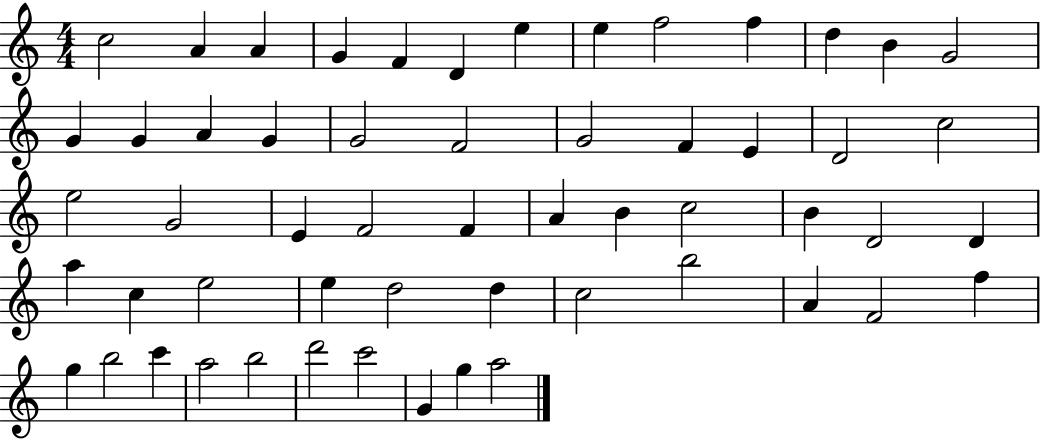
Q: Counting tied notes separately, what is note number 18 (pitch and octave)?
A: G4